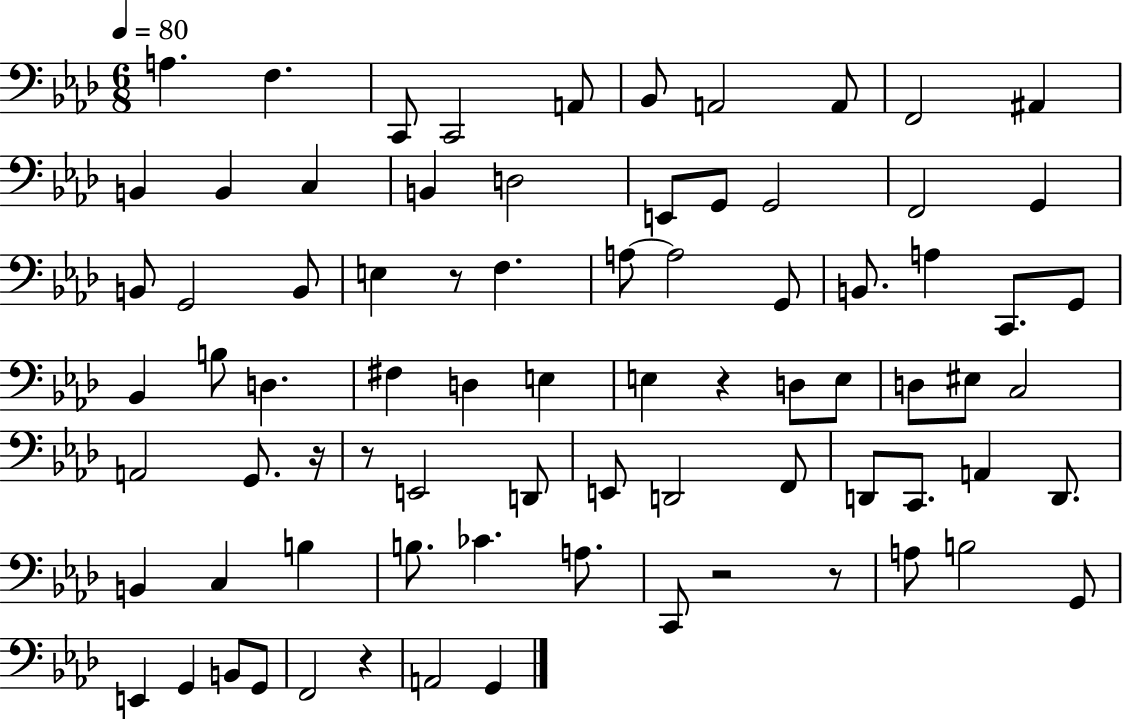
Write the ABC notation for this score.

X:1
T:
M:6/8
L:1/8
Q:1/4=80
K:Ab clef=bass
=A,3 F,3 | C,, C,,4 =A,, | B,, =A,,4 =A,, | F,,4 ^A,,2 |
=B,,2 =B,,2 C,2 | =B,,2 =D,4 | =E,, G,, G,,4 | F,,4 G,,2 |
=B,, G,,4 =B,, | =E,2 z F,3 | =A,- =A,4 G,, | =B,,3/2 =A,2 C,,3/2 G,, |
B,,2 =B, =D,3 | ^F,2 =D,2 =E,2 | =E,2 z2 =D, =E, | =D, ^E, C,4 |
=A,,4 G,,3/2 z/2 | z =E,,4 =D,, | =E,, =D,,4 F,, | =D,, C,,3/2 =A,,2 =D,,3/2 |
=B,,2 C,2 =B,2 | =B,3/2 _C3 =A,3/2 | C,, z4 z | =A, =B,4 G,, |
=E,,2 G,,2 =B,, G,, | F,,4 z2 | =A,,4 G,,2 |]